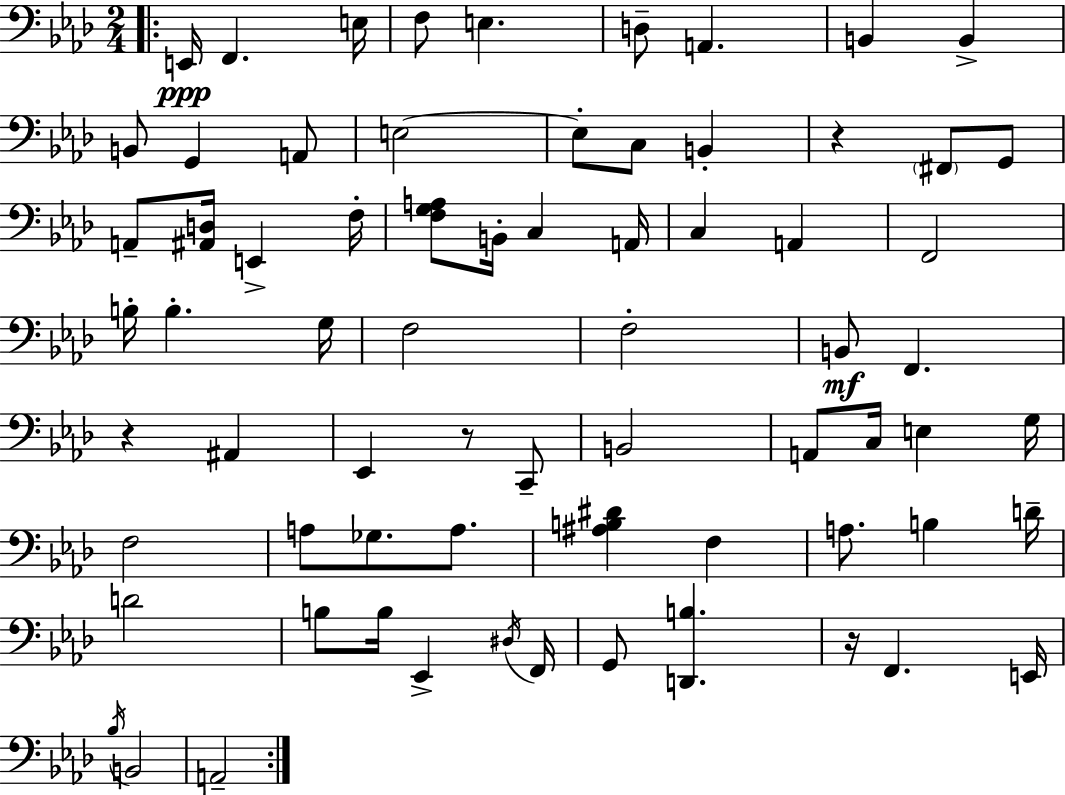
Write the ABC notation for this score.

X:1
T:
M:2/4
L:1/8
K:Ab clef=bass
|: !ppp!=E,,/2 F,,3 =E,/2 | F, =E,3 | !tenuto!=D, =A,,3 | =B,,2 !accent!=B,,2 |
=B,, G,,2 =A,, | =E,4- | .=E, C, .=B,,2 | z2 ^F,, G,, |
!tenuto!=A,, [^A,,=D,]/2 !accent!=E,,2 .F,/2 | [F,G,=A,] .=B,,/2 C,2 =A,,/2 | C,2 =A,,2 | F,,4 |
.=B,/2 .=B,3 G,/2 | F,4 | .F,4 | !mf!=B,, F,,3 |
z2 ^A,,2 | E,,2 z !tenuto!C,, | =B,,4 | =A,, C,/2 =E,2 G,/2 |
F,4 | =A, _G,3/2 =A,3/2 | [^A,=B,^D]2 F,2 | =A,3/2 =B,2 !tenuto!=D/2 |
=D4 | =B, =B,/2 !accent!E,,2 {/^D,/2} F,,/2 | G,, [=D,,=B,]3 | z/2 F,,3 =E,,/2 |
{/B,/2} =B,,4 | !tenuto!=A,,4 :|